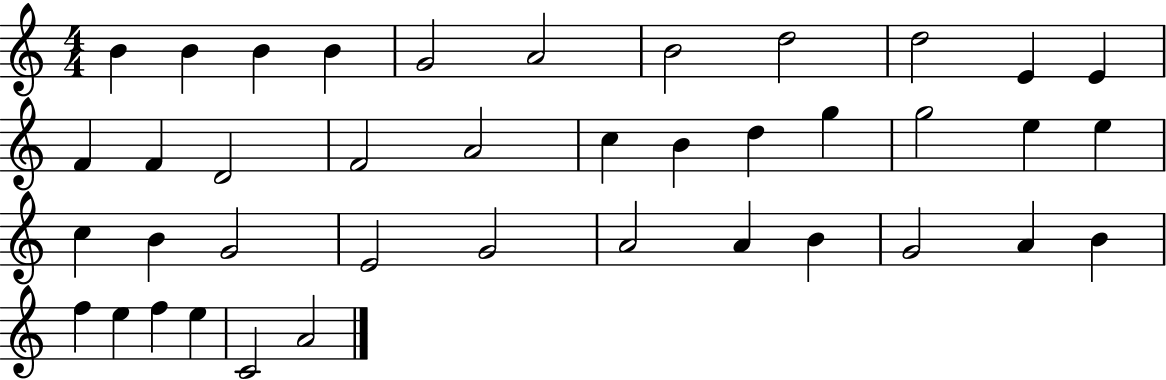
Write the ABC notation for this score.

X:1
T:
M:4/4
L:1/8
K:C
B2 B2 B2 B2 | G4 A4 | B4 d4 | d4 E2 E2 |
F2 F2 D4 | F4 A4 | c2 B2 d2 g2 | g4 e2 e2 |
c2 B2 G4 | E4 G4 | A4 A2 B2 | G4 A2 B2 |
f2 e2 f2 e2 | C4 A4 |]